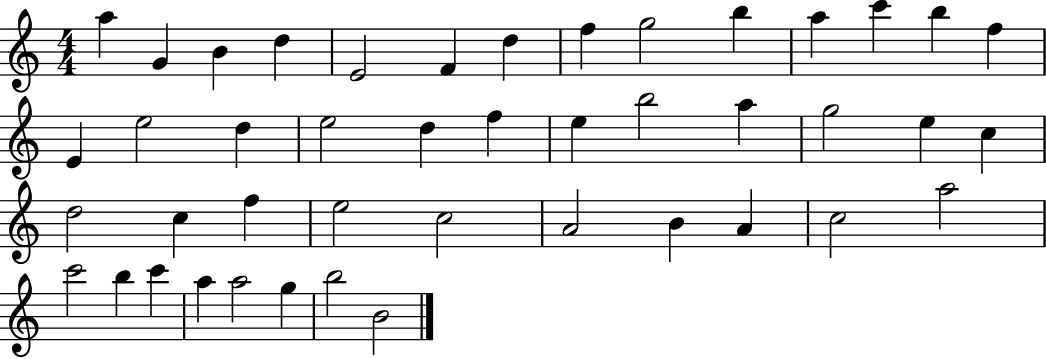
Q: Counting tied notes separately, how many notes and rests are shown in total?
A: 44